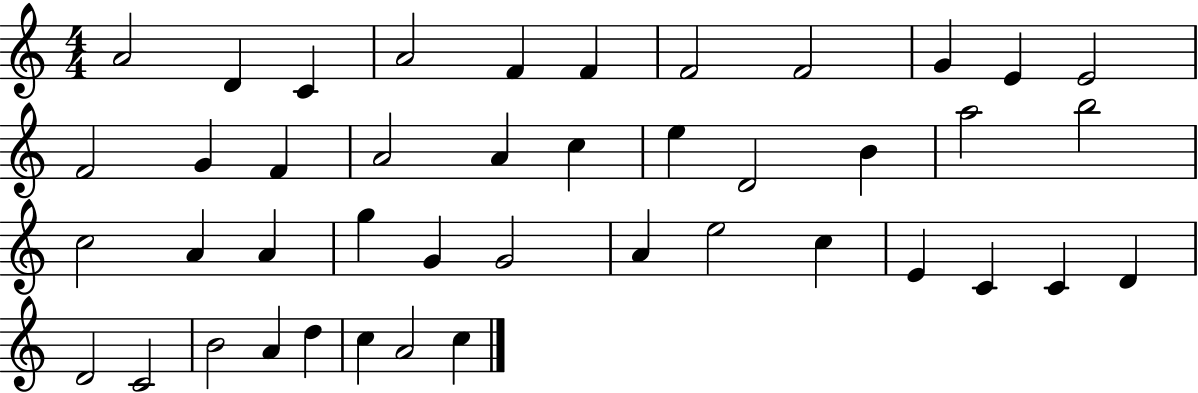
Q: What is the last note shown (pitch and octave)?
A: C5